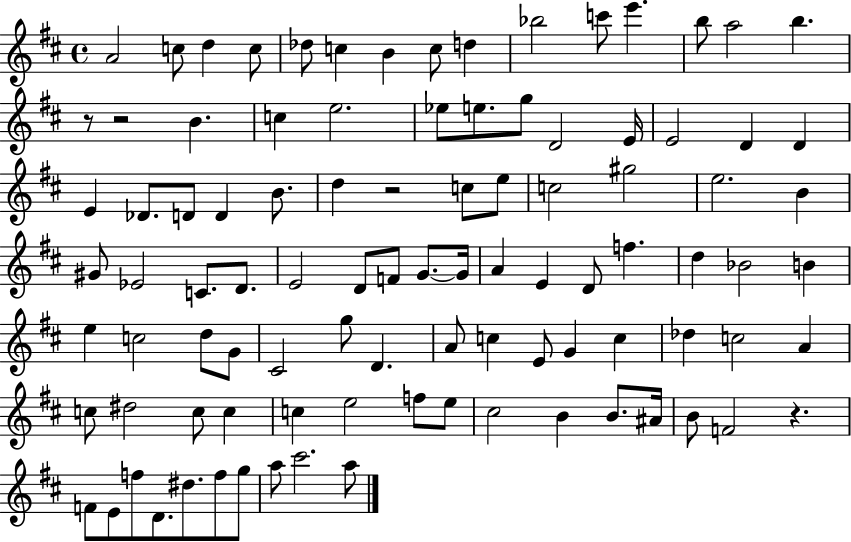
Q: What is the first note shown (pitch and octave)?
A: A4